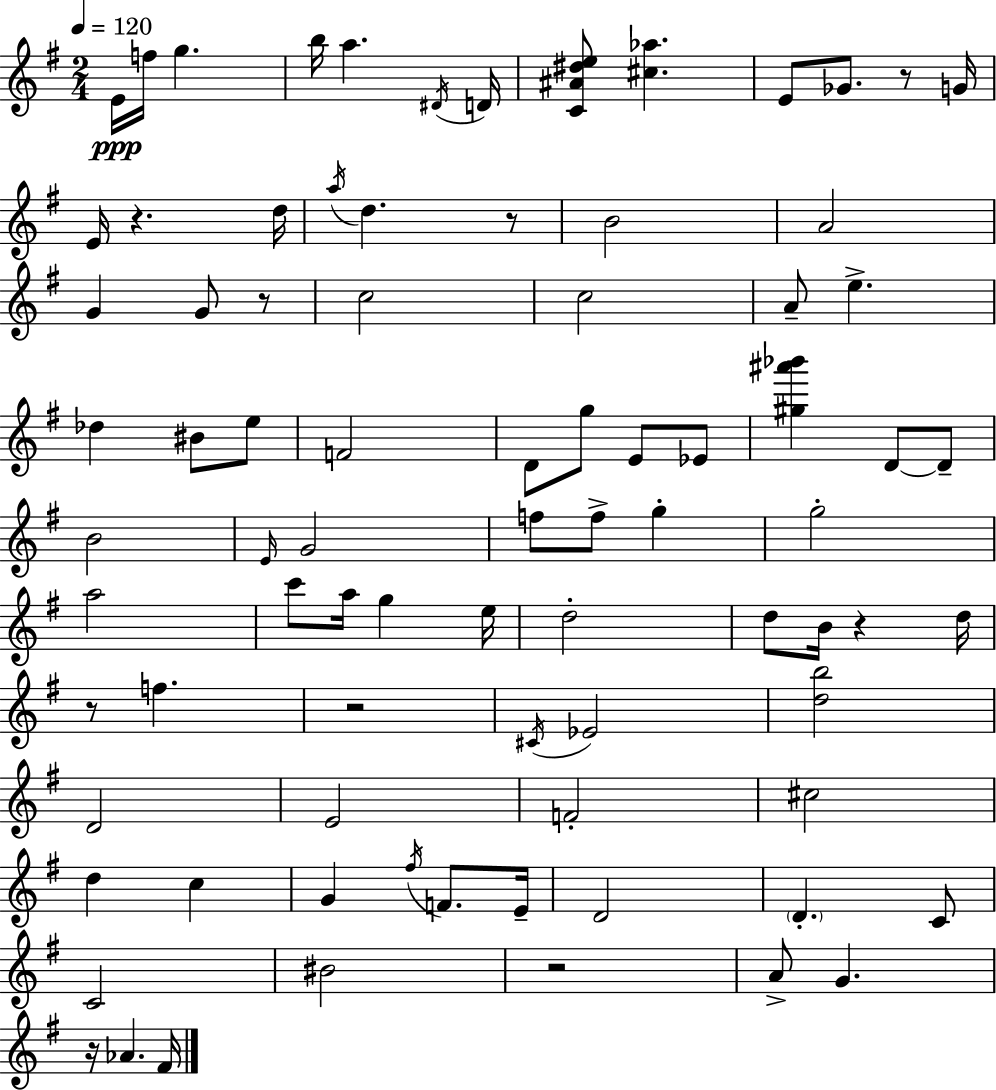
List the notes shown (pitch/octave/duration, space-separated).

E4/s F5/s G5/q. B5/s A5/q. {D#4/s} D4/s [C4,A#4,D#5,E5]/e [C#5,Ab5]/q. E4/e Gb4/e. R/e G4/s E4/s R/q. D5/s {A5/s} D5/q. R/e B4/h A4/h G4/q G4/e R/e C5/h C5/h A4/e E5/q. Db5/q B#4/e E5/e F4/h D4/e G5/e E4/e Eb4/e [G#5,A#6,Bb6]/q D4/e D4/e B4/h {E4/s} G4/h F5/e F5/e G5/q G5/h A5/h C6/e A5/s G5/q E5/s D5/h D5/e B4/s R/q D5/s R/e F5/q. R/h {C#4/s} Eb4/h [D5,B5]/h D4/h E4/h F4/h C#5/h D5/q C5/q G4/q {F#5/s} F4/e. E4/s D4/h D4/q. C4/e C4/h B#4/h R/h A4/e G4/q. R/s Ab4/q. F#4/s